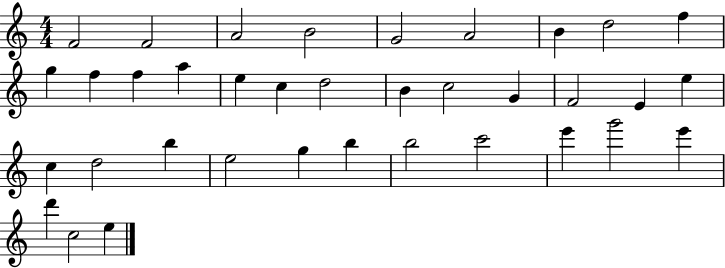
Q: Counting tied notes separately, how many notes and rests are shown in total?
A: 36